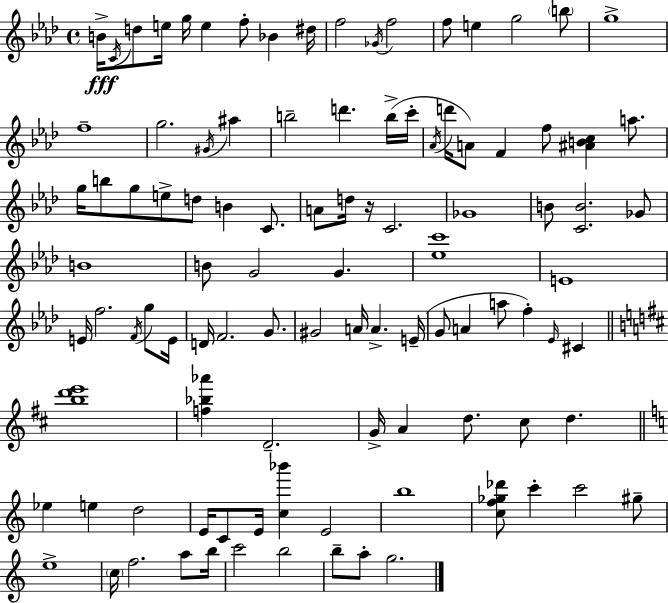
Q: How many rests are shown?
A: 1